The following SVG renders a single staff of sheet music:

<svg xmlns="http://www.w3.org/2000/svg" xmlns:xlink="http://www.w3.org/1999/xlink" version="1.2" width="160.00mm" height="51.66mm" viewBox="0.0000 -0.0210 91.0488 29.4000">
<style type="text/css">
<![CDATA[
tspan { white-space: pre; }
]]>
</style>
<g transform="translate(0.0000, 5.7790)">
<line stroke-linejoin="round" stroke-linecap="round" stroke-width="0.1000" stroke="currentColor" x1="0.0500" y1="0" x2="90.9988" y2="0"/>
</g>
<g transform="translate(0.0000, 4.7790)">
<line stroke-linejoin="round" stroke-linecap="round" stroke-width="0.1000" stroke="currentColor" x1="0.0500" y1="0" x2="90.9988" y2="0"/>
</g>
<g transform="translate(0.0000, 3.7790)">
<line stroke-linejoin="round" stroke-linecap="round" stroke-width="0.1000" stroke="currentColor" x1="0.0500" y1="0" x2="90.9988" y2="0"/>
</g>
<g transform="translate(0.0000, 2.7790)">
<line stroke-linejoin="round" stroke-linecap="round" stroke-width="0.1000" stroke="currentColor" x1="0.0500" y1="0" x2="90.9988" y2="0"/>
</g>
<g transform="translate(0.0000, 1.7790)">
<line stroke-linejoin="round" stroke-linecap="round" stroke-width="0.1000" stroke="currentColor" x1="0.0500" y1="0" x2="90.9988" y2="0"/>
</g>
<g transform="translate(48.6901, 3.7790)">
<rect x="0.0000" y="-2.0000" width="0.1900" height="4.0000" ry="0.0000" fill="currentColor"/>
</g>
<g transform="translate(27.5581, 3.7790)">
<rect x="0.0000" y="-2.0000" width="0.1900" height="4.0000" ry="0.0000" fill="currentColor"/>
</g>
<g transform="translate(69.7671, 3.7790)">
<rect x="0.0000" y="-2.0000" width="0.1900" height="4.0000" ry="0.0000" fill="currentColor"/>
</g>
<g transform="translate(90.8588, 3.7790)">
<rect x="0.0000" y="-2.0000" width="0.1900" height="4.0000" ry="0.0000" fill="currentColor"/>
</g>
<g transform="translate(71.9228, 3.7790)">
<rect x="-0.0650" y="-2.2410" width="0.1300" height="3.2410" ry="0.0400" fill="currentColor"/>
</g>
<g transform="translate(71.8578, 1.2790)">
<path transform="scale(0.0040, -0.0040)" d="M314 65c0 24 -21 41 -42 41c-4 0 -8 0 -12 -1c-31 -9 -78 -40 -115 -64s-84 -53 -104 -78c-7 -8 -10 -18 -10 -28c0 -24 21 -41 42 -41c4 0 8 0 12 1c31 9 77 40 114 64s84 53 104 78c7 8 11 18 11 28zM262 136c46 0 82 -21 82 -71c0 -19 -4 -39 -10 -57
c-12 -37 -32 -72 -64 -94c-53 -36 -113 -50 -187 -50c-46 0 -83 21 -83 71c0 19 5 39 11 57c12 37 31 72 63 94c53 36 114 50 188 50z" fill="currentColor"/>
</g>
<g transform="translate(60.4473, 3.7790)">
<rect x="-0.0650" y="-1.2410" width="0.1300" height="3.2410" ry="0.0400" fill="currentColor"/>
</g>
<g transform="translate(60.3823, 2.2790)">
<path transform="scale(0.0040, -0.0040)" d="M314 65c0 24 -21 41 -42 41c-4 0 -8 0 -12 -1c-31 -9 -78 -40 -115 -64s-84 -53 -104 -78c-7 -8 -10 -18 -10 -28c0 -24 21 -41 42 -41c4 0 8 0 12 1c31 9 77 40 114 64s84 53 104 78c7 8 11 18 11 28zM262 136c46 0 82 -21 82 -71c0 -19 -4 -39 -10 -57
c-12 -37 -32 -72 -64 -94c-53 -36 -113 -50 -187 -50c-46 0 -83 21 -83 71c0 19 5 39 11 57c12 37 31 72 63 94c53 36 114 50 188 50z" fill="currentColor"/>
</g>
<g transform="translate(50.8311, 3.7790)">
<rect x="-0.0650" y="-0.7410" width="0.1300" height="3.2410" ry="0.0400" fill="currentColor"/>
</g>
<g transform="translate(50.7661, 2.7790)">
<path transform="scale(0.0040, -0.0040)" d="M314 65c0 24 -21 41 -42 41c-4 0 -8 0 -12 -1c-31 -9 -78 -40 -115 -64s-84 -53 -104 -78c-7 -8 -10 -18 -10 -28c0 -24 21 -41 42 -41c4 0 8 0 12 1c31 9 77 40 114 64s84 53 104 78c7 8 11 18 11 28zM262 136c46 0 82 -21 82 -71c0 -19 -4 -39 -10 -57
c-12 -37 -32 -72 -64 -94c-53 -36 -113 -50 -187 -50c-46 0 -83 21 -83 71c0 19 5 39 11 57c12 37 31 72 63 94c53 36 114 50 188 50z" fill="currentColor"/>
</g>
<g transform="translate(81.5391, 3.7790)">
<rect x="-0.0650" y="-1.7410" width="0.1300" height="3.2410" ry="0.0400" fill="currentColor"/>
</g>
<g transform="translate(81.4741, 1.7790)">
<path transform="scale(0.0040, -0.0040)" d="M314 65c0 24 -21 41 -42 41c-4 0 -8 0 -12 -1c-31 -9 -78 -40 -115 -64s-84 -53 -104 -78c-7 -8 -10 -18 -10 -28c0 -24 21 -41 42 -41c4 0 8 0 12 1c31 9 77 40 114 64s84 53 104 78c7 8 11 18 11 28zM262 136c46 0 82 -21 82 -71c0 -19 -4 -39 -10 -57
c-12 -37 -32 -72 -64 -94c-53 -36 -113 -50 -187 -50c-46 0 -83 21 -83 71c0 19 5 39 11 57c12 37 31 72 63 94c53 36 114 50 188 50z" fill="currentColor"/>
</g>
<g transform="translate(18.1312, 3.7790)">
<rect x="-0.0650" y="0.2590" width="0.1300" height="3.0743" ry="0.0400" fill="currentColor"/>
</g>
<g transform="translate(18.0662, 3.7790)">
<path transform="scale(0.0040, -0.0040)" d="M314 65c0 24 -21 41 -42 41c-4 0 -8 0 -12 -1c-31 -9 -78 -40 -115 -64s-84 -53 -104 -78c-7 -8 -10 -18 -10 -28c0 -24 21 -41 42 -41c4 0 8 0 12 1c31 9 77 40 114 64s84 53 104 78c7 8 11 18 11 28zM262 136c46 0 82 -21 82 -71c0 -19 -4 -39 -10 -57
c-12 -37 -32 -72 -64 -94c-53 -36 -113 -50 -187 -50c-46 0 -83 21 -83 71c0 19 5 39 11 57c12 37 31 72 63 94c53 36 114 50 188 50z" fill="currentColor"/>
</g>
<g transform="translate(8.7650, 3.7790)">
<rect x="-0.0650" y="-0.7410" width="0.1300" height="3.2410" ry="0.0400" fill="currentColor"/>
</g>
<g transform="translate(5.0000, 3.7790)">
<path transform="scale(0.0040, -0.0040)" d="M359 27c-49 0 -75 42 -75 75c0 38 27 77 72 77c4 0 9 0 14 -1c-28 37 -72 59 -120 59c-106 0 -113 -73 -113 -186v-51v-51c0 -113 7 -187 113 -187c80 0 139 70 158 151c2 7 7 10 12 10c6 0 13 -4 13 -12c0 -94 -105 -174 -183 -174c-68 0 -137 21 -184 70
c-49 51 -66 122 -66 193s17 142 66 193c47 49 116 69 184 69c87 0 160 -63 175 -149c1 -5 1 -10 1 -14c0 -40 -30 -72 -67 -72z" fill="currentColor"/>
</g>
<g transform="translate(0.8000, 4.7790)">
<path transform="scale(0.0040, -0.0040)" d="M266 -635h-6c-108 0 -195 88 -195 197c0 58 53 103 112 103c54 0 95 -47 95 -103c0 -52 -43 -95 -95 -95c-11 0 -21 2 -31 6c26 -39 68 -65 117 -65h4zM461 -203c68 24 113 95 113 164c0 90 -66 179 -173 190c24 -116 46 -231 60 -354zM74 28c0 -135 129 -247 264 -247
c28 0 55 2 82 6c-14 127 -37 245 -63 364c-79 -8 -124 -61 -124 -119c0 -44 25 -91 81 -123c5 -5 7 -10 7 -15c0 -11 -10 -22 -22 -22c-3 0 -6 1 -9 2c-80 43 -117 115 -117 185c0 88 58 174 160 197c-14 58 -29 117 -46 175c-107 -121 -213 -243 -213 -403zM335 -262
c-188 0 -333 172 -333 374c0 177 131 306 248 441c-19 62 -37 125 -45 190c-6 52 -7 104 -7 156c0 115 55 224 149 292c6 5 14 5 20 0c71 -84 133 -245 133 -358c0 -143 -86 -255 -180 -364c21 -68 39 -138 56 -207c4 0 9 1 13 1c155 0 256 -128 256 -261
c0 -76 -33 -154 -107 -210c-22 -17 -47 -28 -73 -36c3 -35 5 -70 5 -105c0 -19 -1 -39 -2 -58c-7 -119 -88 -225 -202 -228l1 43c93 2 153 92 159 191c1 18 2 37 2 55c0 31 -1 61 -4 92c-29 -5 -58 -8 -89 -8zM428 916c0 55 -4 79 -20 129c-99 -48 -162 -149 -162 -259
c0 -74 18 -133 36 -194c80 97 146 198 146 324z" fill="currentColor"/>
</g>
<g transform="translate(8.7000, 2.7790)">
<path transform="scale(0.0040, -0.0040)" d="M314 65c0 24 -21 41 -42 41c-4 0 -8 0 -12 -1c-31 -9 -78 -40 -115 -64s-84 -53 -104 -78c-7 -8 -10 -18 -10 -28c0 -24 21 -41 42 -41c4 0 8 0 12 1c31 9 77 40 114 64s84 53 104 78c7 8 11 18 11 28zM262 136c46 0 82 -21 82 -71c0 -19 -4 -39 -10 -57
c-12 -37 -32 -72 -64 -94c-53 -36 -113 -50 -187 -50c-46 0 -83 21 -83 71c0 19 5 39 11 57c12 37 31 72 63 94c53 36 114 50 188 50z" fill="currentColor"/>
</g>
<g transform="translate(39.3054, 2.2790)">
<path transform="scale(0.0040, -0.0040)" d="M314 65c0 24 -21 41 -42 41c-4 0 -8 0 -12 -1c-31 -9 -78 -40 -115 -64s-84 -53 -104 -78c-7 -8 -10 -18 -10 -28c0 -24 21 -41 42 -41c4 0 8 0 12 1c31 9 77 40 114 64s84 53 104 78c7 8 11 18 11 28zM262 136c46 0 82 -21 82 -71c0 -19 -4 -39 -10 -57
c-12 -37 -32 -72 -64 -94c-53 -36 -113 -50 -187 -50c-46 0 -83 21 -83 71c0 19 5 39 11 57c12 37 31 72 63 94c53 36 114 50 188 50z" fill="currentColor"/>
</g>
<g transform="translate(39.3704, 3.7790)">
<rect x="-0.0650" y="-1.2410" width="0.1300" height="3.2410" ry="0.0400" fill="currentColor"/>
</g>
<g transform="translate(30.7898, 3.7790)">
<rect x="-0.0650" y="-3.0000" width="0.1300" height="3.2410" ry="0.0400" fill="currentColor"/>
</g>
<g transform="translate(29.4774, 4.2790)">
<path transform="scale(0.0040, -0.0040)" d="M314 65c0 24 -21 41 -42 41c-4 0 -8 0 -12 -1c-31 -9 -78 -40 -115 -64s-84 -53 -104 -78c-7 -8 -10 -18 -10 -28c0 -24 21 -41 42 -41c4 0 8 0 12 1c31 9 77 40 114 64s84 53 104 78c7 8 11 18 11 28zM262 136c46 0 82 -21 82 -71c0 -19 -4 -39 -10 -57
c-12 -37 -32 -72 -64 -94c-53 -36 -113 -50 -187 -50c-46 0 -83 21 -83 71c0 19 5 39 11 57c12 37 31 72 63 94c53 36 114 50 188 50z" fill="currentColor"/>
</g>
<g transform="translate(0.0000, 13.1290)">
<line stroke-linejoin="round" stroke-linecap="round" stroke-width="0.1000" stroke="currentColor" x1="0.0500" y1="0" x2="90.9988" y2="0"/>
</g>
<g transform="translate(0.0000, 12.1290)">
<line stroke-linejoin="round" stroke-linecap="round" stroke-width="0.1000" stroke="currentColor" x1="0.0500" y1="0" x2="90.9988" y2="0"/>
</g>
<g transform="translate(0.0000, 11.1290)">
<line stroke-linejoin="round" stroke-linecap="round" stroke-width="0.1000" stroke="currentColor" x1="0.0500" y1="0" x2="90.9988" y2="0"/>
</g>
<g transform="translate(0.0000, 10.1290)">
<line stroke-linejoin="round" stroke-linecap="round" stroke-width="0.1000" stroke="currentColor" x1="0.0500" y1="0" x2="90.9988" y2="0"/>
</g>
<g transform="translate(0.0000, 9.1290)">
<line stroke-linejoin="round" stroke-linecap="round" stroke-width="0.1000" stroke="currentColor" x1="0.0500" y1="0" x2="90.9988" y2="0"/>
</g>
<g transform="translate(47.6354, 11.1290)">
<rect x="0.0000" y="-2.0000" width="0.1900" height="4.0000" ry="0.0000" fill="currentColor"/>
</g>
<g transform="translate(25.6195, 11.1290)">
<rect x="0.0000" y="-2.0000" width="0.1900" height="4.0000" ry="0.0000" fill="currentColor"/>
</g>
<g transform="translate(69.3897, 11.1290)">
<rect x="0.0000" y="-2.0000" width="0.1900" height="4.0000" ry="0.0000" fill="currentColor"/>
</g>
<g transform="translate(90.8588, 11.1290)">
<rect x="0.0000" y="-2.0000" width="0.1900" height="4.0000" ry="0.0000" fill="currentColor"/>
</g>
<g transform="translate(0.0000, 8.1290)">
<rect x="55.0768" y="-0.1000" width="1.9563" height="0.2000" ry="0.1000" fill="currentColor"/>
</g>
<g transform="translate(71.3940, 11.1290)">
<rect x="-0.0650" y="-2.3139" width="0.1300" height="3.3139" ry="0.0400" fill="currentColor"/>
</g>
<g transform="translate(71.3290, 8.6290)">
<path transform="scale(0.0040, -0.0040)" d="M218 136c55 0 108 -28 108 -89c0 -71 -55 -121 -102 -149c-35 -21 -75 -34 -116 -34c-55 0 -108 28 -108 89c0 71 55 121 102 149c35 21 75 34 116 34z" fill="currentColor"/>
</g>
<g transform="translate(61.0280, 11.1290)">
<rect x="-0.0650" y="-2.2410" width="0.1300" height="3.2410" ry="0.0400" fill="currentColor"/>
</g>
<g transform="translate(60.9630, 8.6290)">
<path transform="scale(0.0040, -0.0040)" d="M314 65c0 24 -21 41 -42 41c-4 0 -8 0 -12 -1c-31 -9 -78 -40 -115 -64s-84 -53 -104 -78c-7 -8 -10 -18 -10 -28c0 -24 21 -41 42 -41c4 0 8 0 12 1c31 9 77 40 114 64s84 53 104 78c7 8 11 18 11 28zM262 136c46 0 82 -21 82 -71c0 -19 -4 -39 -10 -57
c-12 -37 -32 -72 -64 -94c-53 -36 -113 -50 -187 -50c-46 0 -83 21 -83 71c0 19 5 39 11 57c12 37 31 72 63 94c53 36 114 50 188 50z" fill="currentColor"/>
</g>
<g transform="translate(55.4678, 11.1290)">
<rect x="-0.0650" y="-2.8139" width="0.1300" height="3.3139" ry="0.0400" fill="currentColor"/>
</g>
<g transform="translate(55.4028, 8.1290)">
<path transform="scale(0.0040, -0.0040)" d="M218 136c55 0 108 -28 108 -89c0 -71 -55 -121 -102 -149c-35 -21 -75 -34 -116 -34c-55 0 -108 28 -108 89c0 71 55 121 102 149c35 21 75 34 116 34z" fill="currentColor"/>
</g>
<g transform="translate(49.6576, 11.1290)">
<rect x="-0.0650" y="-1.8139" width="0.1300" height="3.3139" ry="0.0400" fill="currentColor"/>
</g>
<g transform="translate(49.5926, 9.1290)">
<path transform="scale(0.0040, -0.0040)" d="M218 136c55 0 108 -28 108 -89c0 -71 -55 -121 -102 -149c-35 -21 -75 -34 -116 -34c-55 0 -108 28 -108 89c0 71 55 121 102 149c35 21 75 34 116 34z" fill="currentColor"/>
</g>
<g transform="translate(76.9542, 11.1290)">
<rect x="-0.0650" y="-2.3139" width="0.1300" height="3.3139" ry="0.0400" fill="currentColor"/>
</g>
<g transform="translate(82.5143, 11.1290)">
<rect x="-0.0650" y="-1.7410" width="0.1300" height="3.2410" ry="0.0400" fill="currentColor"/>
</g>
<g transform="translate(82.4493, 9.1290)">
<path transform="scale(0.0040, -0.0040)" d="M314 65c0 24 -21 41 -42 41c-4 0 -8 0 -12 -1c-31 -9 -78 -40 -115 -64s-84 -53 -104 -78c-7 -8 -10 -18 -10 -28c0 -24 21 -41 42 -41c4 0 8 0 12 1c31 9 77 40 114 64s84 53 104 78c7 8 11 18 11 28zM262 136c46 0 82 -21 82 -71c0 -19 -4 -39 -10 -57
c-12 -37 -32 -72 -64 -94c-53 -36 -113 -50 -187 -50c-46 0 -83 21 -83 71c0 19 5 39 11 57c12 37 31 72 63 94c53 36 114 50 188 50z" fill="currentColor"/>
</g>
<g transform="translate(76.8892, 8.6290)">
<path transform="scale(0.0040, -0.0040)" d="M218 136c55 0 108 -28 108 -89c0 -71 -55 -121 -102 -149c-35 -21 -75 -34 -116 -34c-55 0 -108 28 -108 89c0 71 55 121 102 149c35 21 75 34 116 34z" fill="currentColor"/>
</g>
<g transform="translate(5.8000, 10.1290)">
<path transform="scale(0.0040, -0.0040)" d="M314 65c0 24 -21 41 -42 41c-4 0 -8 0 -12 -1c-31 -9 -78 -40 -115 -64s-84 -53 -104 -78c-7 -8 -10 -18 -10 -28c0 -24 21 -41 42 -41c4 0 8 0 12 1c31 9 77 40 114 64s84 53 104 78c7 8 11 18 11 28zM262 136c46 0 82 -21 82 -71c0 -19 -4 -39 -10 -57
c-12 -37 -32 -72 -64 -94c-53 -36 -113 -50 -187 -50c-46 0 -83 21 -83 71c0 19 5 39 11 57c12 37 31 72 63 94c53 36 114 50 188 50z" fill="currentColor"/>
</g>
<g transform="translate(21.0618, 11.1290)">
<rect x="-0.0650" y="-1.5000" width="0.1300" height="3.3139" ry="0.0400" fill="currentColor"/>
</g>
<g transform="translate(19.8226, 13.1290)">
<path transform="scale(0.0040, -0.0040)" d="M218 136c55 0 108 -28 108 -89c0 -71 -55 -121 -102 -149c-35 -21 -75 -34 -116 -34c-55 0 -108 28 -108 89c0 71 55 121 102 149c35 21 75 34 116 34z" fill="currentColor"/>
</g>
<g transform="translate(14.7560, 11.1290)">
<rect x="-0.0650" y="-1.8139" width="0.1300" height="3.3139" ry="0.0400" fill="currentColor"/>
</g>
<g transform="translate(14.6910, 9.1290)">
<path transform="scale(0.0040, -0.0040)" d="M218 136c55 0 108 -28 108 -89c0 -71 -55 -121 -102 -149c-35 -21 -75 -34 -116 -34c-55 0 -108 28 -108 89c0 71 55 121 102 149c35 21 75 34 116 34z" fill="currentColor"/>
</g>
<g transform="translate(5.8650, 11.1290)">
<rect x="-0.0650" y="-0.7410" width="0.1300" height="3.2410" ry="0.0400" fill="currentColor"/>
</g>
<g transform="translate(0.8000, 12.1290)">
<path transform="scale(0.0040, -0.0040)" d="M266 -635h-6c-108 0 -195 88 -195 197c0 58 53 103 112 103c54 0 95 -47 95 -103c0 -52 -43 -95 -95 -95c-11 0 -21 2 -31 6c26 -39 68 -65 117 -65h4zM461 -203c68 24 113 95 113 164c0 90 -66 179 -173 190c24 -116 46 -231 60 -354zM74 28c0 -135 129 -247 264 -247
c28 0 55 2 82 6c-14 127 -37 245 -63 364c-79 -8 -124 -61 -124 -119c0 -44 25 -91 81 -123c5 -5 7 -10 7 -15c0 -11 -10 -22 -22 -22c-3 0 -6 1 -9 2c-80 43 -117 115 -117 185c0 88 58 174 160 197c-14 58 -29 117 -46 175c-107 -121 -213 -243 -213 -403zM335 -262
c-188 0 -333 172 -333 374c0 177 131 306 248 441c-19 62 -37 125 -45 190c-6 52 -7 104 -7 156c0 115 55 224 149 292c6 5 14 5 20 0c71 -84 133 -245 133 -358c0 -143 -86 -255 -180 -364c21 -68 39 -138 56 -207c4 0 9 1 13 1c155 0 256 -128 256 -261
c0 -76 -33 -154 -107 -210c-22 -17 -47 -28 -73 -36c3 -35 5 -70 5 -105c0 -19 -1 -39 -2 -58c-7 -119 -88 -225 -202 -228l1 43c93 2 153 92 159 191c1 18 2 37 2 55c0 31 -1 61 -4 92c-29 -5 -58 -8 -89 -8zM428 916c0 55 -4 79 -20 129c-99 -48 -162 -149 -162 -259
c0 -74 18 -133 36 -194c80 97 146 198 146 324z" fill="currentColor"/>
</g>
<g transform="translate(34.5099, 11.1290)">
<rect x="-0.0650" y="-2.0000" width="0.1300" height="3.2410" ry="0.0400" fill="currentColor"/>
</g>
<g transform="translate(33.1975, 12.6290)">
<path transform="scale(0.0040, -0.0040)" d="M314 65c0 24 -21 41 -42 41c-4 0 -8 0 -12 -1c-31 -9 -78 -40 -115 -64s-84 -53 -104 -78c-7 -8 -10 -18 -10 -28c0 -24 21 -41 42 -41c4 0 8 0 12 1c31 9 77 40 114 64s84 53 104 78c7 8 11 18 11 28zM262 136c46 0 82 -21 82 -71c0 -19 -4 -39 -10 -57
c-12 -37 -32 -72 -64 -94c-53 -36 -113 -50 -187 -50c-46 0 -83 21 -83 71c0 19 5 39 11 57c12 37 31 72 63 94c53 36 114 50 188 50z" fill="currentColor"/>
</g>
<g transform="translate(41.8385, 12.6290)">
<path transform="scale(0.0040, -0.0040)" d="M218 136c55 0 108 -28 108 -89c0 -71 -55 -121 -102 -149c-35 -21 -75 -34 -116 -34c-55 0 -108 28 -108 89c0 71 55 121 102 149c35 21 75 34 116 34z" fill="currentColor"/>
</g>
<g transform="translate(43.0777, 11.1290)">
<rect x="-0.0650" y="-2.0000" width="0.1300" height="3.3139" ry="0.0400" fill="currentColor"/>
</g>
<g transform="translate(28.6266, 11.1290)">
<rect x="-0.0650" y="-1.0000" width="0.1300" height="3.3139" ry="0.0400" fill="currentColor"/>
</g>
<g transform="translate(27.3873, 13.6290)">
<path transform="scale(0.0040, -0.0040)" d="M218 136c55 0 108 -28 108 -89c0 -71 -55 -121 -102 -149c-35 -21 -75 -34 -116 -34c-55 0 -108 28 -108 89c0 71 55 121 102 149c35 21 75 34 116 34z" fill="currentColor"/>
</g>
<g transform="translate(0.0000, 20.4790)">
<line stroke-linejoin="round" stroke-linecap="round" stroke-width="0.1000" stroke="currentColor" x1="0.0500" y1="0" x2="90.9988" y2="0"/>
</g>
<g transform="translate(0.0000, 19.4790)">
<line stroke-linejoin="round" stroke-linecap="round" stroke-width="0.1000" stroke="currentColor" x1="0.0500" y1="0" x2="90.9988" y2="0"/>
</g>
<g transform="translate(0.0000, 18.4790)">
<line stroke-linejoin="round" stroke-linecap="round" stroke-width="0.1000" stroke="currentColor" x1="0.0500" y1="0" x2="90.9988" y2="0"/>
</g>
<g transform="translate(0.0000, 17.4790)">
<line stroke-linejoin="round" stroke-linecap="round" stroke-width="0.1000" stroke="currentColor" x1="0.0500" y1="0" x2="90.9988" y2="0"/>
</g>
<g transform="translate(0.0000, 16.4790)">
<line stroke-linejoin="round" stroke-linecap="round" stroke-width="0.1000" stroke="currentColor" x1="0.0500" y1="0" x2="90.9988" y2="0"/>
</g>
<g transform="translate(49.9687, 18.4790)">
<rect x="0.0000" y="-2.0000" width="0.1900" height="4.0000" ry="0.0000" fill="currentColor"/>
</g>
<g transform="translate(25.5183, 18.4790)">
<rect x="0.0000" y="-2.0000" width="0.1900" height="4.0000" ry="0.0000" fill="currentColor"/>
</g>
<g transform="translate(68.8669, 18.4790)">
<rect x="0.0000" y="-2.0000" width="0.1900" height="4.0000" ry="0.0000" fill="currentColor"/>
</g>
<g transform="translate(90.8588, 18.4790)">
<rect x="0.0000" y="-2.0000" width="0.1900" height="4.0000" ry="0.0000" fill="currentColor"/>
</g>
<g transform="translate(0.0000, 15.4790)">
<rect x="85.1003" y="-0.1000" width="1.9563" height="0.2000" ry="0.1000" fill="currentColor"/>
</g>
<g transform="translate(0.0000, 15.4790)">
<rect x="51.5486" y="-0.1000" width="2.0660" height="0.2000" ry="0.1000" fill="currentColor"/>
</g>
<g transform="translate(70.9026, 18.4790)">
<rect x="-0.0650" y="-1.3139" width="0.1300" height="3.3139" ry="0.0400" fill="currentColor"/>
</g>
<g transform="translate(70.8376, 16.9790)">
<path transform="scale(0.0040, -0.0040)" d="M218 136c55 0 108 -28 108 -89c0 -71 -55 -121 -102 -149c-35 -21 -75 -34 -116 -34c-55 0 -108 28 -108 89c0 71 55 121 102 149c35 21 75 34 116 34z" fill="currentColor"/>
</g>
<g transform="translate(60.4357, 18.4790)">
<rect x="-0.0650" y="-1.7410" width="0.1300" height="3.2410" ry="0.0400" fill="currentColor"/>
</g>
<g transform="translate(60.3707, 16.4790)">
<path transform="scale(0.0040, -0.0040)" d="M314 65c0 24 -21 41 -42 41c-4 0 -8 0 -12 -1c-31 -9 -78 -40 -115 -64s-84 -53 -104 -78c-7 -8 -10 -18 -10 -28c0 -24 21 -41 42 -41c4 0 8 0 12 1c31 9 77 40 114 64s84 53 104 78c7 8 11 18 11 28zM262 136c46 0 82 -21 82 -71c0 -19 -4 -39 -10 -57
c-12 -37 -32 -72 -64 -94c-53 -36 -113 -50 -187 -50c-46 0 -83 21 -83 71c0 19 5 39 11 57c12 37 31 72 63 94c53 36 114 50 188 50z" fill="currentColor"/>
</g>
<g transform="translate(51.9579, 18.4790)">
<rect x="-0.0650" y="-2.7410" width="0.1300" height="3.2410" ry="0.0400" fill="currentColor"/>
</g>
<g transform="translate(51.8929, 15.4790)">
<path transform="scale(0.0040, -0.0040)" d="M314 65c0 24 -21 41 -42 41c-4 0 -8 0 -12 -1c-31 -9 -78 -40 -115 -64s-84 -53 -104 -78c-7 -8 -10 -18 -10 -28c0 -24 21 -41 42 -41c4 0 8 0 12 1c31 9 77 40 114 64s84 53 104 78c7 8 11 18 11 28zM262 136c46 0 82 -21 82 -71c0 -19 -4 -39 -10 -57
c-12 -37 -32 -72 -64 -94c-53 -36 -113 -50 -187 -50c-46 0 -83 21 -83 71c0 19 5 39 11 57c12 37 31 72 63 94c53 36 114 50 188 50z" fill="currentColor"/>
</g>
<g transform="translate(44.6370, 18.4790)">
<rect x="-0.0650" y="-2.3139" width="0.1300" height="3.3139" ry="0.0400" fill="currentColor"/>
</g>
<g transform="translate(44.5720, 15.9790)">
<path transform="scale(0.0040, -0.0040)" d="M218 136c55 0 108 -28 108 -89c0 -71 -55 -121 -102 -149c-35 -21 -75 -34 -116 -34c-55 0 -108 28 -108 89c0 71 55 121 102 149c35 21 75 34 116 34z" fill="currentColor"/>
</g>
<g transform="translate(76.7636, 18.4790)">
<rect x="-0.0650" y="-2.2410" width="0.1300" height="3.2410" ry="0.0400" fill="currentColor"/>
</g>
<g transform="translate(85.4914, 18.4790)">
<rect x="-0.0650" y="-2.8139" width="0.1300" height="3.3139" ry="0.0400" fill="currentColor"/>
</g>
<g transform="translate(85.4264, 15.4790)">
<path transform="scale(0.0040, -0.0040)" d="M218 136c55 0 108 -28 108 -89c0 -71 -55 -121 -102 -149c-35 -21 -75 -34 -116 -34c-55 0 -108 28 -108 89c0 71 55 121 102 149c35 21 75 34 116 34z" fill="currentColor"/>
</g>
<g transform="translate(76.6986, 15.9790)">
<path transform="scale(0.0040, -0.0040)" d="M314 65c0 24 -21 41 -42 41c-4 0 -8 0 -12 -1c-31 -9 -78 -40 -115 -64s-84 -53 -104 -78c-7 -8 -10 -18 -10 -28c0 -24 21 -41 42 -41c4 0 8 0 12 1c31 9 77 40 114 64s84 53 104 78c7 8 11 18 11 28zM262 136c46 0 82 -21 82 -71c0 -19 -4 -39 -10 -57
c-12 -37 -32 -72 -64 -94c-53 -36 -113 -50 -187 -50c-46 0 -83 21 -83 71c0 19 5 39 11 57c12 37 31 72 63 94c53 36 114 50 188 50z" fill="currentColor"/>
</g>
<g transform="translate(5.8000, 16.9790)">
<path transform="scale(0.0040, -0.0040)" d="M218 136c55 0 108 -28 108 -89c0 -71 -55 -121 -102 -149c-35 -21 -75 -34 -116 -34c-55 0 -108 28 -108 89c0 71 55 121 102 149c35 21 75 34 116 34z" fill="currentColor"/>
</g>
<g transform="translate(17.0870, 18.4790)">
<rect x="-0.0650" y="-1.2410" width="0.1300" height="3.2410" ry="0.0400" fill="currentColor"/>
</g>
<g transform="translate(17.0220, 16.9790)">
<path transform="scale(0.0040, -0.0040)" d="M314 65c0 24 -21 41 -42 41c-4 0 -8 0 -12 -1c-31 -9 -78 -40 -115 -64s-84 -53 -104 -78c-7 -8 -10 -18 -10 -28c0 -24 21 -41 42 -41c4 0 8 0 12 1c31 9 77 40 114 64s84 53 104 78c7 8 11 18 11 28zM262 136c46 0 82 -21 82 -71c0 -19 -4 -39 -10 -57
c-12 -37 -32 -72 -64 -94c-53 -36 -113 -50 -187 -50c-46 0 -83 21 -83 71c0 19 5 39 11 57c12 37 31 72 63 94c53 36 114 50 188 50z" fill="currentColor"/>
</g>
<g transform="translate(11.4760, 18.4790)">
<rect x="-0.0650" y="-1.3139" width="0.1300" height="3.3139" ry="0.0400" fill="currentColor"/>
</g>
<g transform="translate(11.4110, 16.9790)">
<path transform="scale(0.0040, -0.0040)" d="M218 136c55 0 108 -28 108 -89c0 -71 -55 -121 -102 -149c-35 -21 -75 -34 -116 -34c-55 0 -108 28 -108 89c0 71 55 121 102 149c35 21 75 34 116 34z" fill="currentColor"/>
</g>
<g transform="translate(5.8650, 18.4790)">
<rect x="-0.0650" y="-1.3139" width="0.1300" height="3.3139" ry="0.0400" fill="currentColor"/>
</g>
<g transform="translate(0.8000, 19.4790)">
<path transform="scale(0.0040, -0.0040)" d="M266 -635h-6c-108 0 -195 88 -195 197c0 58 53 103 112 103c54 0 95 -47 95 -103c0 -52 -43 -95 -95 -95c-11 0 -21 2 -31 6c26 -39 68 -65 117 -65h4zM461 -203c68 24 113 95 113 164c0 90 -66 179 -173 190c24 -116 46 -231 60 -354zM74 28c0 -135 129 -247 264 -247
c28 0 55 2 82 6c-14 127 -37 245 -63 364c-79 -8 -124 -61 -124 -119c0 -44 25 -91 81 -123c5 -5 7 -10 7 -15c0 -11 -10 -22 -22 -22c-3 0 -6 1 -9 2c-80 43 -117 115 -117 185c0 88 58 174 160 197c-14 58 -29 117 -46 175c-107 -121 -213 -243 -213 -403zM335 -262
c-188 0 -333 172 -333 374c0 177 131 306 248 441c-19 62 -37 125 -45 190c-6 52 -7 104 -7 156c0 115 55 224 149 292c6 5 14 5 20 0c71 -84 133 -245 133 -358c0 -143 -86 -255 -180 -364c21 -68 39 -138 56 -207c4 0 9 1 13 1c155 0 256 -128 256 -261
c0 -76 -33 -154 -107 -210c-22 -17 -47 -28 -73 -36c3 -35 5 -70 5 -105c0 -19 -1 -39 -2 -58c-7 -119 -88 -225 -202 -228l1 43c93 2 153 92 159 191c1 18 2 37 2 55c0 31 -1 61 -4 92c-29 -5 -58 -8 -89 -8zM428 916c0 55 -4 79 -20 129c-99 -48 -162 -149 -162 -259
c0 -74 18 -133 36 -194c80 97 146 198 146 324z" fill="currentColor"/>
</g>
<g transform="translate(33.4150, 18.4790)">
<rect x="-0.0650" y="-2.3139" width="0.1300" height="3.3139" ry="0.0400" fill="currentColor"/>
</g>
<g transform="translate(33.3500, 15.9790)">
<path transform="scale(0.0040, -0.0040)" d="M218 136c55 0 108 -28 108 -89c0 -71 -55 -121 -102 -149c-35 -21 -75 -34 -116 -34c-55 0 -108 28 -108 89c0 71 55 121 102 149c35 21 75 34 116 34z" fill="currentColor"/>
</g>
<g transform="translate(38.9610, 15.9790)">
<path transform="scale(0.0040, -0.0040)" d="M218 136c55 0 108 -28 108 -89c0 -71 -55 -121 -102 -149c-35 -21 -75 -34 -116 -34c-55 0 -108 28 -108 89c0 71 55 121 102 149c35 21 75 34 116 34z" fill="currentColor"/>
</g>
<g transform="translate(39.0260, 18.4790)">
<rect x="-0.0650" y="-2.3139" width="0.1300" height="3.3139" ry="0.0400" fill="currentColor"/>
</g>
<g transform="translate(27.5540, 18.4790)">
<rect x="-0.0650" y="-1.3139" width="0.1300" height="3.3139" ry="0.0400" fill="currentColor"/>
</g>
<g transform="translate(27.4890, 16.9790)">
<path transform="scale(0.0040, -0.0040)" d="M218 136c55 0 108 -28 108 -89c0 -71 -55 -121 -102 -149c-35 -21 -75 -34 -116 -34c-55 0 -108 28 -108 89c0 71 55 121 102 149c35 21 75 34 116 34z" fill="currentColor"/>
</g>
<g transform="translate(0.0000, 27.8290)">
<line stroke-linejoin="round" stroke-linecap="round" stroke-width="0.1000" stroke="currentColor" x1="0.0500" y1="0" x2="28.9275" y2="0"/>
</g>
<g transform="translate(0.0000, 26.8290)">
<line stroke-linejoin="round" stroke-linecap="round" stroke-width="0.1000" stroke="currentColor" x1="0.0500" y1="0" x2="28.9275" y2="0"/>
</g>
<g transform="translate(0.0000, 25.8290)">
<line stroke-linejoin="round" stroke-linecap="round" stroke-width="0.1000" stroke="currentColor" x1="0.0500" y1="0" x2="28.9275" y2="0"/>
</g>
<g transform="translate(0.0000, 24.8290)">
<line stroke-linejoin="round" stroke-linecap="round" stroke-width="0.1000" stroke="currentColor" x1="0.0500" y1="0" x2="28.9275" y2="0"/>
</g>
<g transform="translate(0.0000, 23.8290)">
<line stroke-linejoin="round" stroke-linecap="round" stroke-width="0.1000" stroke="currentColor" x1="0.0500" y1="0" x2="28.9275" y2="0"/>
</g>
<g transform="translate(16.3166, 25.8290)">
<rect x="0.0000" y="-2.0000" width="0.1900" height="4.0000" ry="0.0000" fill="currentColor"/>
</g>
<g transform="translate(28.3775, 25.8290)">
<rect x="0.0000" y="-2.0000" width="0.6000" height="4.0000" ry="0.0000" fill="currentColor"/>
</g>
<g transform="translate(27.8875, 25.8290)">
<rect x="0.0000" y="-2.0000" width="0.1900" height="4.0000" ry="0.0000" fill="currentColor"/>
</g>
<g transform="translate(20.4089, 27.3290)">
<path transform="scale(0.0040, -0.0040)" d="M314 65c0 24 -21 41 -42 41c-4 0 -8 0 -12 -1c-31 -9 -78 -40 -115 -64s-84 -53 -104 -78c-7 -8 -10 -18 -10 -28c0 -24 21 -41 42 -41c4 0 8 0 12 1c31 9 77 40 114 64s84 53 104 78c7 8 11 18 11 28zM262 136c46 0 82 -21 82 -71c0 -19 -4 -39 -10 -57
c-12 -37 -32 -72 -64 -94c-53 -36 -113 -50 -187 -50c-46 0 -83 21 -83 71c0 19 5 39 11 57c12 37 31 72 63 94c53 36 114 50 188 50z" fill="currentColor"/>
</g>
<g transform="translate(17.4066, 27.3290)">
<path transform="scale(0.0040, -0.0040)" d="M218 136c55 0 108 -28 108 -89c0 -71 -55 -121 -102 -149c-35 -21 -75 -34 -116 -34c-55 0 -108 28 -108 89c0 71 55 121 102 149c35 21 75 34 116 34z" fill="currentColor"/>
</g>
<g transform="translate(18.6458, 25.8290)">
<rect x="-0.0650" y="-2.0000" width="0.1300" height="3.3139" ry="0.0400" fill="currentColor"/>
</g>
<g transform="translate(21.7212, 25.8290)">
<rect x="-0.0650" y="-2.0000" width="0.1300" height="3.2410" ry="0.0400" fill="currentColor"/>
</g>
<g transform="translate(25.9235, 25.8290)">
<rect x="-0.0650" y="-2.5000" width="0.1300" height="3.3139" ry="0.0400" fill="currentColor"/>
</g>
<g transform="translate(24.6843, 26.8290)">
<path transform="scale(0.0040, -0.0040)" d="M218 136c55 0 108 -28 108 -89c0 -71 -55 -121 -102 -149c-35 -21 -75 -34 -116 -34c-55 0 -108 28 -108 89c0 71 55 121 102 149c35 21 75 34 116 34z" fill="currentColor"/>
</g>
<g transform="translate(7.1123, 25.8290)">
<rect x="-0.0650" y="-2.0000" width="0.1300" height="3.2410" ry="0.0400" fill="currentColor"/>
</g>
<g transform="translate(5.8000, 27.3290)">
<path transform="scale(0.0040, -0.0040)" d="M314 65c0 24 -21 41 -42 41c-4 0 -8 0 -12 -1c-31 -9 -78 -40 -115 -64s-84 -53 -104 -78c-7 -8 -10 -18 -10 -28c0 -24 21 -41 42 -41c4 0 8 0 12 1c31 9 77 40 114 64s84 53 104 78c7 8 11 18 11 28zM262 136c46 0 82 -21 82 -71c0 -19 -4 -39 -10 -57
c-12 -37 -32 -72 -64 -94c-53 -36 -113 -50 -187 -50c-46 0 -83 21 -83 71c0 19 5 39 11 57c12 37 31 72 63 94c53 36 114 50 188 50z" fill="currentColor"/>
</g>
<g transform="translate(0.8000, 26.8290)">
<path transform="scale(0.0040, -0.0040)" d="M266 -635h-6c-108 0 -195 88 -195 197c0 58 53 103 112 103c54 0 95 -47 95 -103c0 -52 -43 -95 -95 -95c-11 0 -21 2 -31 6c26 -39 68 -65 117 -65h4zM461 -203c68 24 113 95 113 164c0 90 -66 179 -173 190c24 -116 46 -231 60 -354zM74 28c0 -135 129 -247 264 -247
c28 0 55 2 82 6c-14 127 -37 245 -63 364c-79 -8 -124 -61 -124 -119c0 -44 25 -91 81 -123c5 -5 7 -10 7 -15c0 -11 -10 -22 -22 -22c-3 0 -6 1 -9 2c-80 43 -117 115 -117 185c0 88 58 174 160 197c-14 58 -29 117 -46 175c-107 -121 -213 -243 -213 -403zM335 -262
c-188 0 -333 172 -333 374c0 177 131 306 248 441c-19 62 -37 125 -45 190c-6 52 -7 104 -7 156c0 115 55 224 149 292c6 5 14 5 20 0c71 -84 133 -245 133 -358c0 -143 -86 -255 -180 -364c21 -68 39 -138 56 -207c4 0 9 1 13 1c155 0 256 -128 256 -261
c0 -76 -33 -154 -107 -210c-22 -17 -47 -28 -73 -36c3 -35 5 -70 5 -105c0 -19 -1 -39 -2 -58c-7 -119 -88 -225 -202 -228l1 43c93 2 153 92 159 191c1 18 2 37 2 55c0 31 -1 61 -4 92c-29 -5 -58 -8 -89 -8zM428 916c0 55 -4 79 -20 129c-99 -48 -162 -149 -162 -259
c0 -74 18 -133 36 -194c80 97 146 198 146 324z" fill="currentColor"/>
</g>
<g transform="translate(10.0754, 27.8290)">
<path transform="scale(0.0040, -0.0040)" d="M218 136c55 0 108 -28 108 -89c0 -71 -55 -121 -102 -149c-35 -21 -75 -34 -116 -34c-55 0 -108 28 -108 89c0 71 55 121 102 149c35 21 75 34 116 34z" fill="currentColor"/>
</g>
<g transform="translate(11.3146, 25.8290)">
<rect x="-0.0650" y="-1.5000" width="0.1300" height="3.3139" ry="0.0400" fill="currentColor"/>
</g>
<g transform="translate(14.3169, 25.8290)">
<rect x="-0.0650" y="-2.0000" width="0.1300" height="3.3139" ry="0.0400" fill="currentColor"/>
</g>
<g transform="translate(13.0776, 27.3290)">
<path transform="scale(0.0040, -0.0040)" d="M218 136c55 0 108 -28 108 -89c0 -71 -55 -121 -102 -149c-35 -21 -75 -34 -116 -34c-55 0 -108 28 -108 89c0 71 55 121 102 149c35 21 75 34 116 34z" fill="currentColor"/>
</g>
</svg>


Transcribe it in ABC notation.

X:1
T:
M:C
L:1/8
K:C
d4 B4 | A4 e4 | d4 e4 | g4 f4 |
d4 f2 E2 | D2 F4 F2 | f2 a2 g4 | g2 g2 f4 |
e2 e2 e4 | e2 g2 g2 g2 | a4 f4 | e2 g4 a2 |
F4 E2 F2 | F2 F4 G2 |]